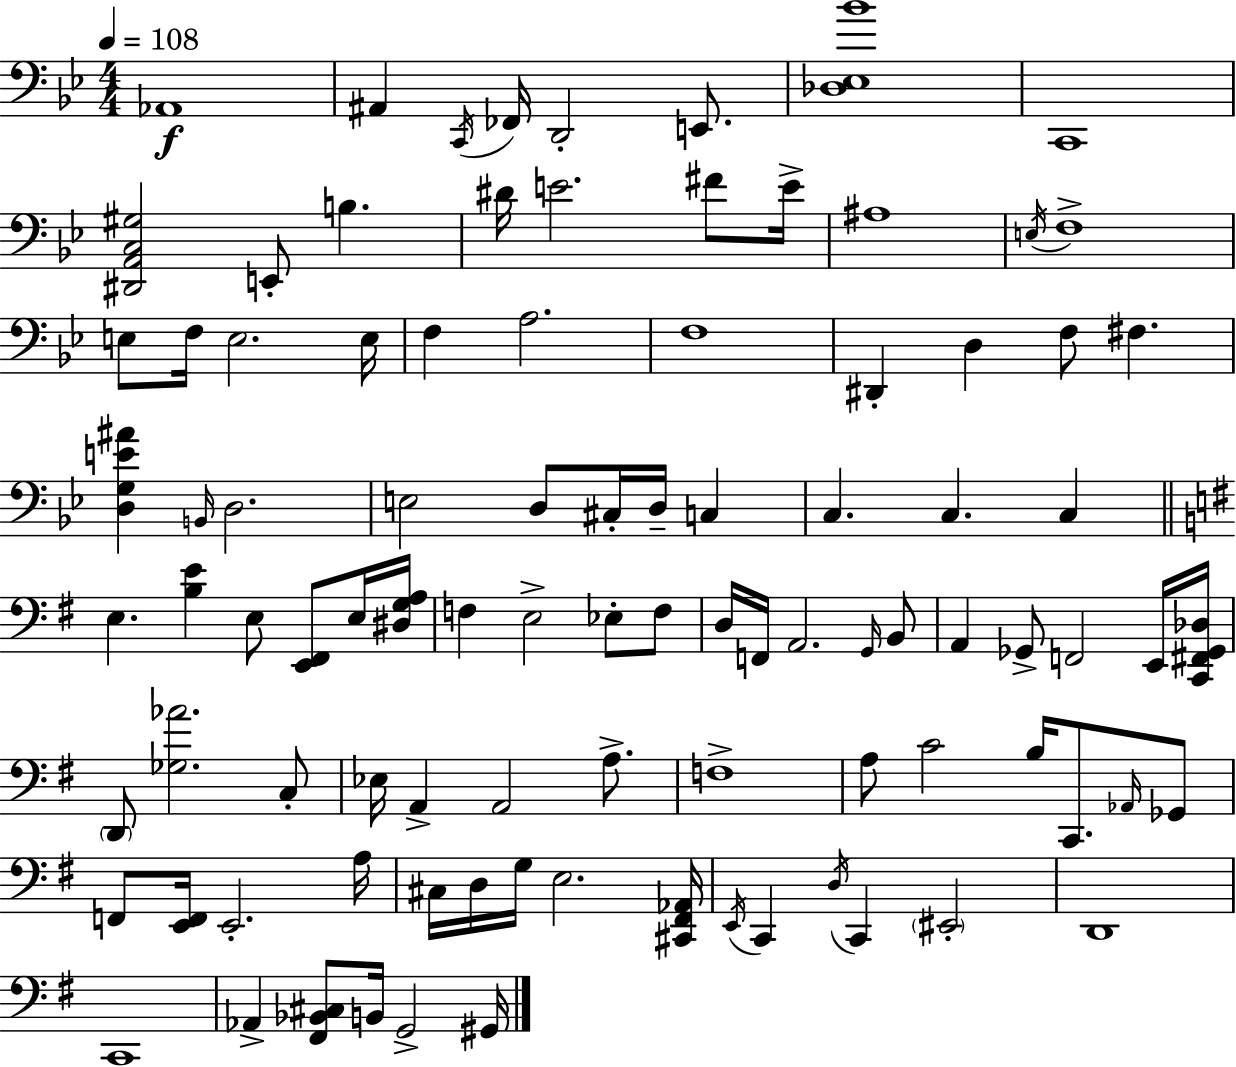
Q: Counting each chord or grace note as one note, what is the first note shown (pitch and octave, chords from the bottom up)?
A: Ab2